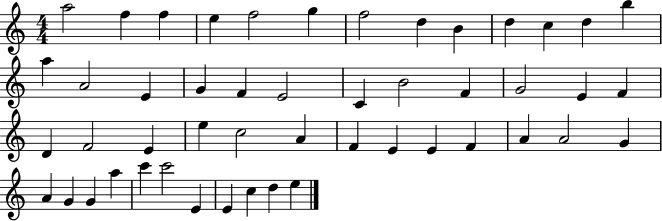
A5/h F5/q F5/q E5/q F5/h G5/q F5/h D5/q B4/q D5/q C5/q D5/q B5/q A5/q A4/h E4/q G4/q F4/q E4/h C4/q B4/h F4/q G4/h E4/q F4/q D4/q F4/h E4/q E5/q C5/h A4/q F4/q E4/q E4/q F4/q A4/q A4/h G4/q A4/q G4/q G4/q A5/q C6/q C6/h E4/q E4/q C5/q D5/q E5/q